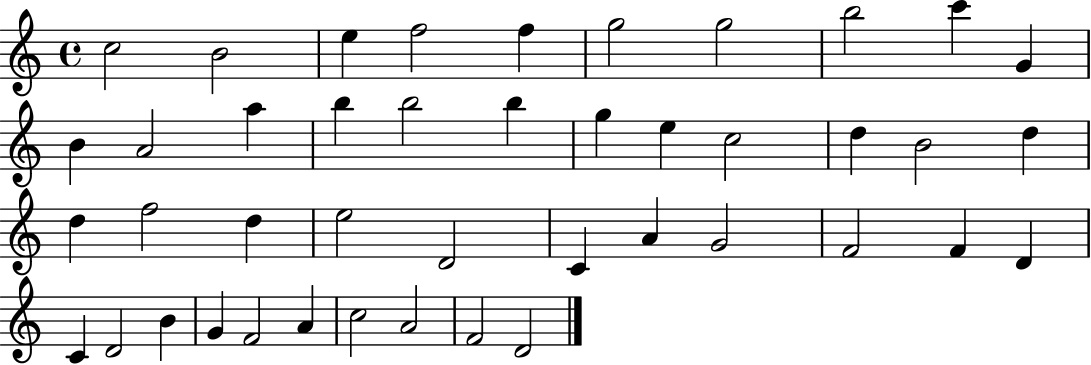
X:1
T:
M:C
L:1/8
K:C
c4 B4 | e2 f4 f2 | g4 g4 | b4 c'2 G2 |
B2 A4 a2 | b2 b4 b2 | g2 e2 c4 | d2 B4 d2 |
d2 f4 d2 | e4 D4 | C2 A2 G4 | F4 F2 D2 |
C2 D4 B2 | G2 F4 A2 | c4 A4 | F4 D4 |]